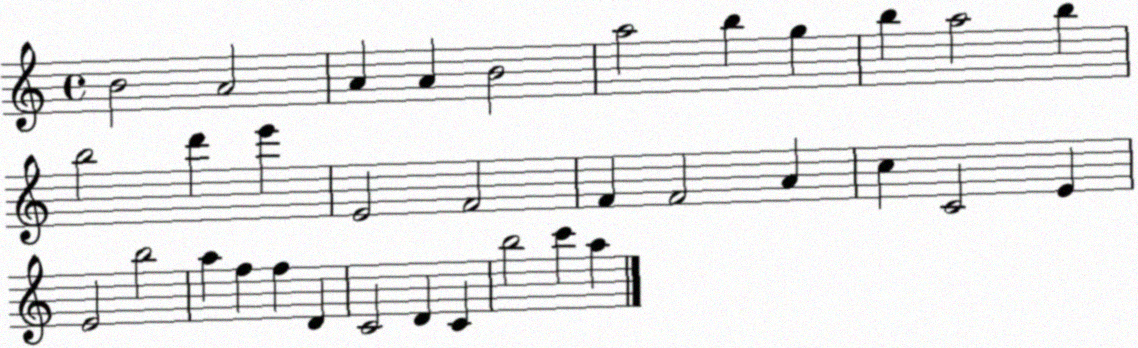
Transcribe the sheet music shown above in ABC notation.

X:1
T:
M:C
L:1/8
K:C
B4 A4 | A2 A2 B4 | a4 b2 g2 | b2 a4 b2 |
b4 d'2 e'2 | E4 F4 | F2 F4 A2 | c2 C4 E2 |
E4 b4 | a2 f2 f2 D2 | C4 D2 C2 | b4 c'2 a2 |]